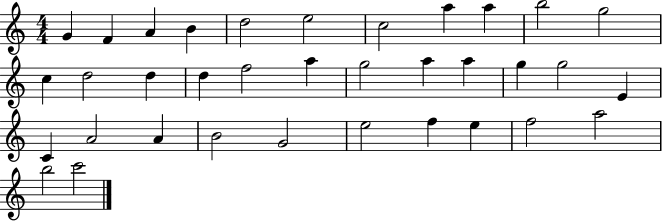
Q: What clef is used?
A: treble